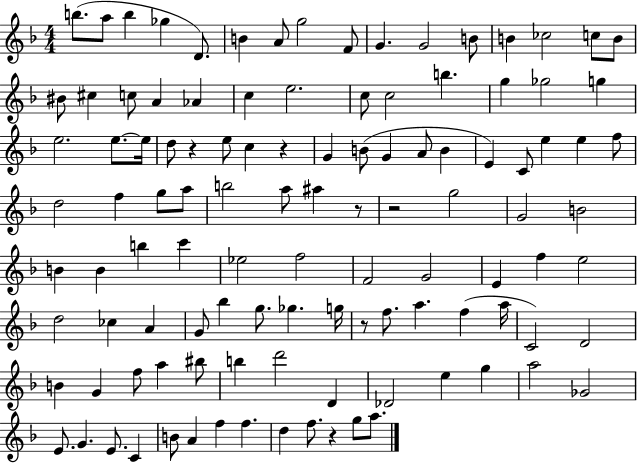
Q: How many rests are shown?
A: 6